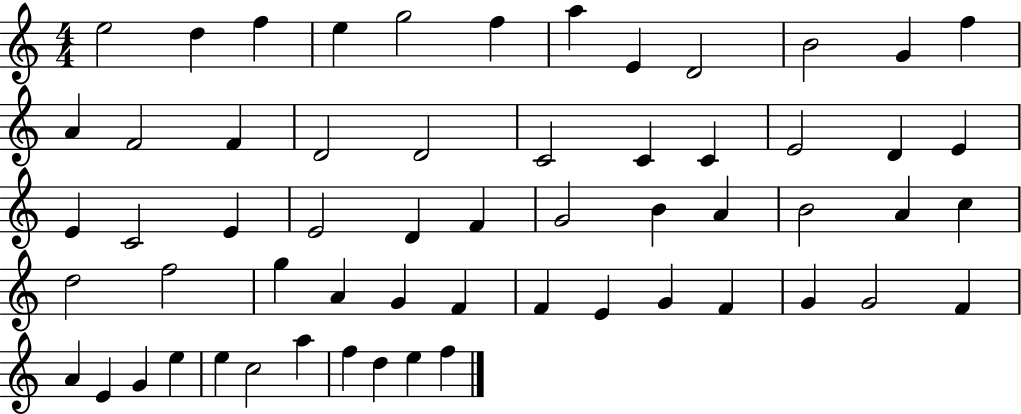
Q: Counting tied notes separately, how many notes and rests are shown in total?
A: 59